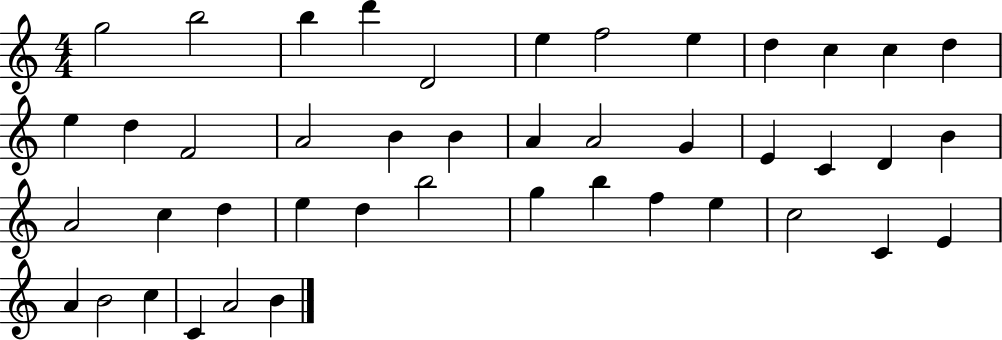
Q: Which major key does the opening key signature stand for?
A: C major